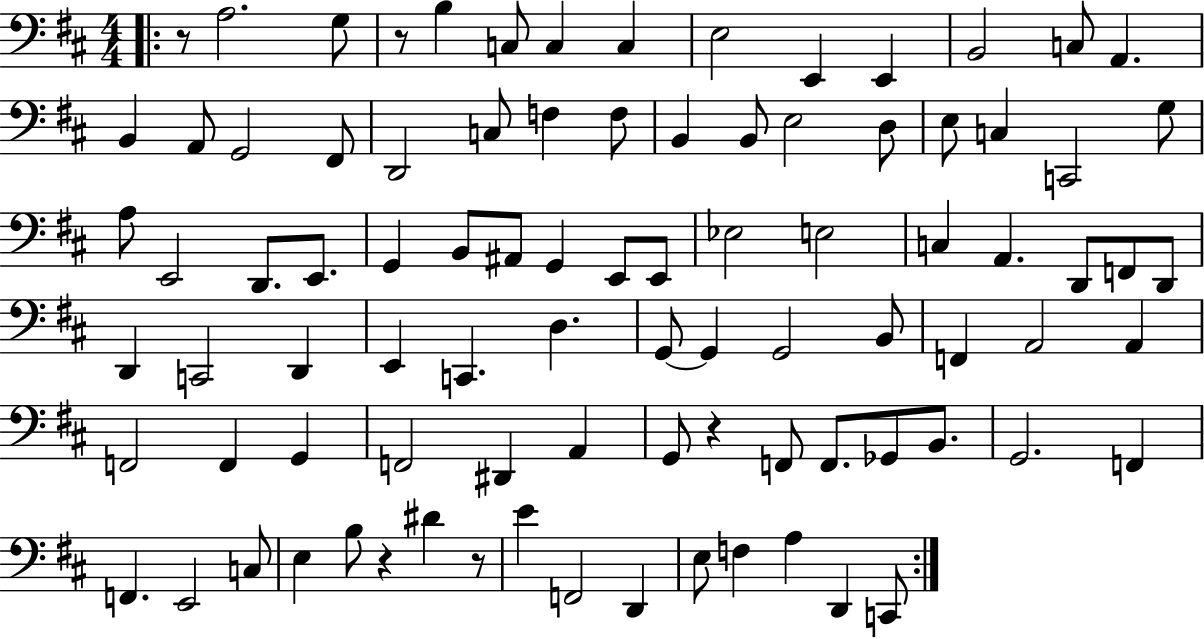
X:1
T:
M:4/4
L:1/8
K:D clef=bass
|: z A,6 G, | z B,2 =C, =C,2 =C,2 | E,4 E,,2 E,,2 | B,,4 =C, A,,3 |
B,,2 A,, G,,4 F,, | D,,4 =C, =F,2 =F, | B,,2 B,, E,4 D, | E, =C,2 =C,,4 G, |
A, E,,4 D,,3/2 E,,3/2 | G,,2 B,, ^A,, G,,2 E,, E,, | _E,4 =E,4 | =C,2 A,,3 D,, =F,, D,, |
D,,2 =C,,4 D,,2 | E,,2 =C,,3 D,3 | G,,- G,,2 G,,4 B,, | =F,,2 A,,4 A,,2 |
=F,,4 =F,,2 G,,2 | =F,,4 ^D,,2 A,,2 | G,, z2 =F,, =F,,3/2 _G,, B,,3/2 | G,,6 =F,,2 |
=F,,3 E,,4 =C, | E,2 B, z2 ^D2 z | E2 =F,,4 D,,2 | E, =F,2 A,2 D,,2 =C,, :|